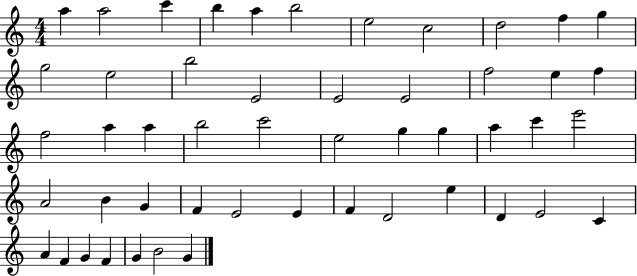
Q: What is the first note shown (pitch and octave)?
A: A5